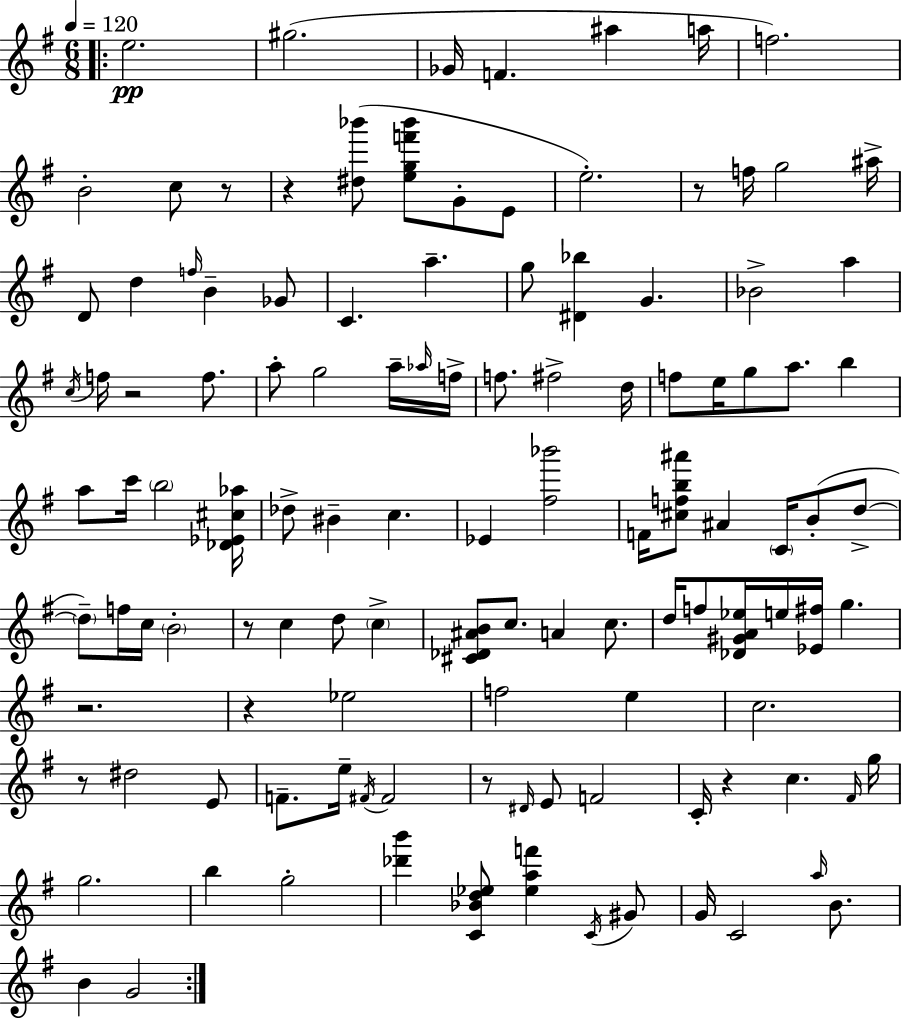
X:1
T:
M:6/8
L:1/8
Q:1/4=120
K:G
|: !pp!e6 | (^g6 | _G/2 =F3 ^a2 =a/2 | =f6) |
.B4 c z | z2 ([^d_b'] [eg=f'_b'] .G E | .e6) | z =f/2 g4 !accent!^a/2 |
D d2 {=f/2} !tenuto!B2 _G | C3 !tenuto!a3 | g [^D_b]2 G3 | !accent!_B4 a2 |
{/c/2} =f/2 z4 =f3/2 | .a g4 !tenuto!a/2 {_a/2} !accent!=f/2 | =f3/2 !accent!^f4 d/2 | =f e/2 g a3/2 b2 |
a c'/2 b4 [_D_E^c_a]/2 | !accent!_d !tenuto!^B2 c3 | _E2 [f_b']4 | =F/2 [^c=fb^a'] ^A2 =C/2 (.B !accent!d- |
!tenuto!d) =f/2 c/2 .B4 | z c2 d !accent!c2 | [^C_D^AB] =c3/2 =A2 =c3/2 | d/2 =f [_D^GA_e]/2 =e/2 [_E^f]/2 =g3 |
z6 | z2 _e4 | =f4 e2 | c6 |
z ^d4 E | !tenuto!=F3/2 !tenuto!e/2 {/^F/2} ^F4 | z {^D/2} E =F4 | .C/2 z2 c3 {F/2} g/2 |
g6 | b2 .g4 | [_d'b']2 [C_B=d_e] [_ea=f']2 {/C/2} ^G | G/2 C4 {a/2} B3/2 |
B2 G4 :|